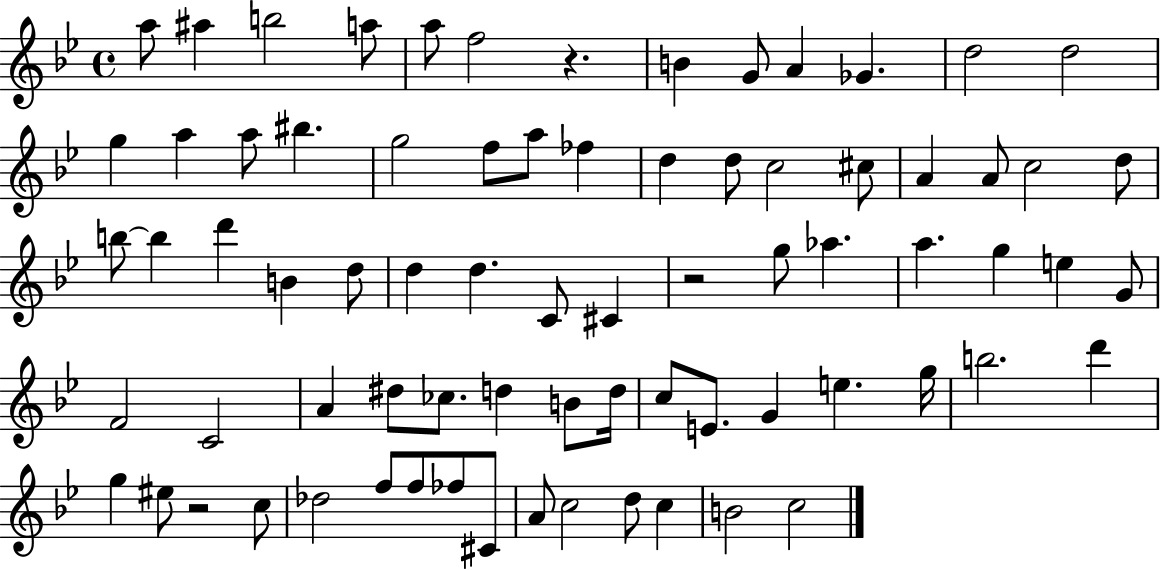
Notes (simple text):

A5/e A#5/q B5/h A5/e A5/e F5/h R/q. B4/q G4/e A4/q Gb4/q. D5/h D5/h G5/q A5/q A5/e B#5/q. G5/h F5/e A5/e Fb5/q D5/q D5/e C5/h C#5/e A4/q A4/e C5/h D5/e B5/e B5/q D6/q B4/q D5/e D5/q D5/q. C4/e C#4/q R/h G5/e Ab5/q. A5/q. G5/q E5/q G4/e F4/h C4/h A4/q D#5/e Cb5/e. D5/q B4/e D5/s C5/e E4/e. G4/q E5/q. G5/s B5/h. D6/q G5/q E#5/e R/h C5/e Db5/h F5/e F5/e Fb5/e C#4/e A4/e C5/h D5/e C5/q B4/h C5/h